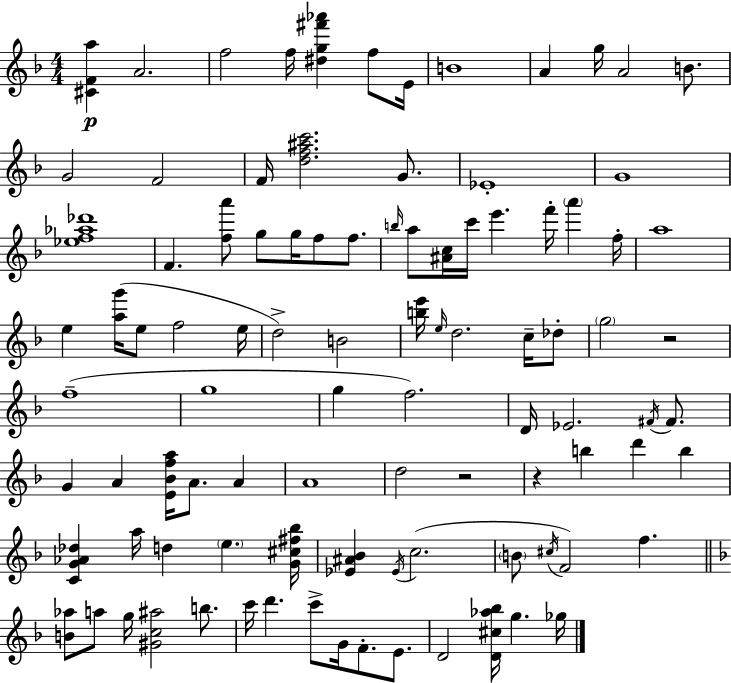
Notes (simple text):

[C#4,F4,A5]/q A4/h. F5/h F5/s [D#5,G5,F#6,Ab6]/q F5/e E4/s B4/w A4/q G5/s A4/h B4/e. G4/h F4/h F4/s [D5,F5,A#5,C6]/h. G4/e. Eb4/w G4/w [Eb5,F5,Ab5,Db6]/w F4/q. [F5,A6]/e G5/e G5/s F5/e F5/e. {B5/s} A5/e [A#4,C5]/s C6/s E6/q. F6/s A6/q F5/s A5/w E5/q [A5,G6]/s E5/e F5/h E5/s D5/h B4/h [B5,E6]/s {E5/s} D5/h. C5/s Db5/e G5/h R/h F5/w G5/w G5/q F5/h. D4/s Eb4/h. {F#4/s} F#4/e. G4/q A4/q [E4,Bb4,F5,A5]/s A4/e. A4/q A4/w D5/h R/h R/q B5/q D6/q B5/q [C4,G4,Ab4,Db5]/q A5/s D5/q E5/q. [G4,C#5,F#5,Bb5]/s [Eb4,A#4,Bb4]/q {Eb4/s} C5/h. B4/e {C#5/s} F4/h F5/q. [B4,Ab5]/e A5/e G5/s [G#4,C5,A#5]/h B5/e. C6/s D6/q. C6/e G4/s F4/e. E4/e. D4/h [D4,C#5,Ab5,Bb5]/s G5/q. Gb5/s